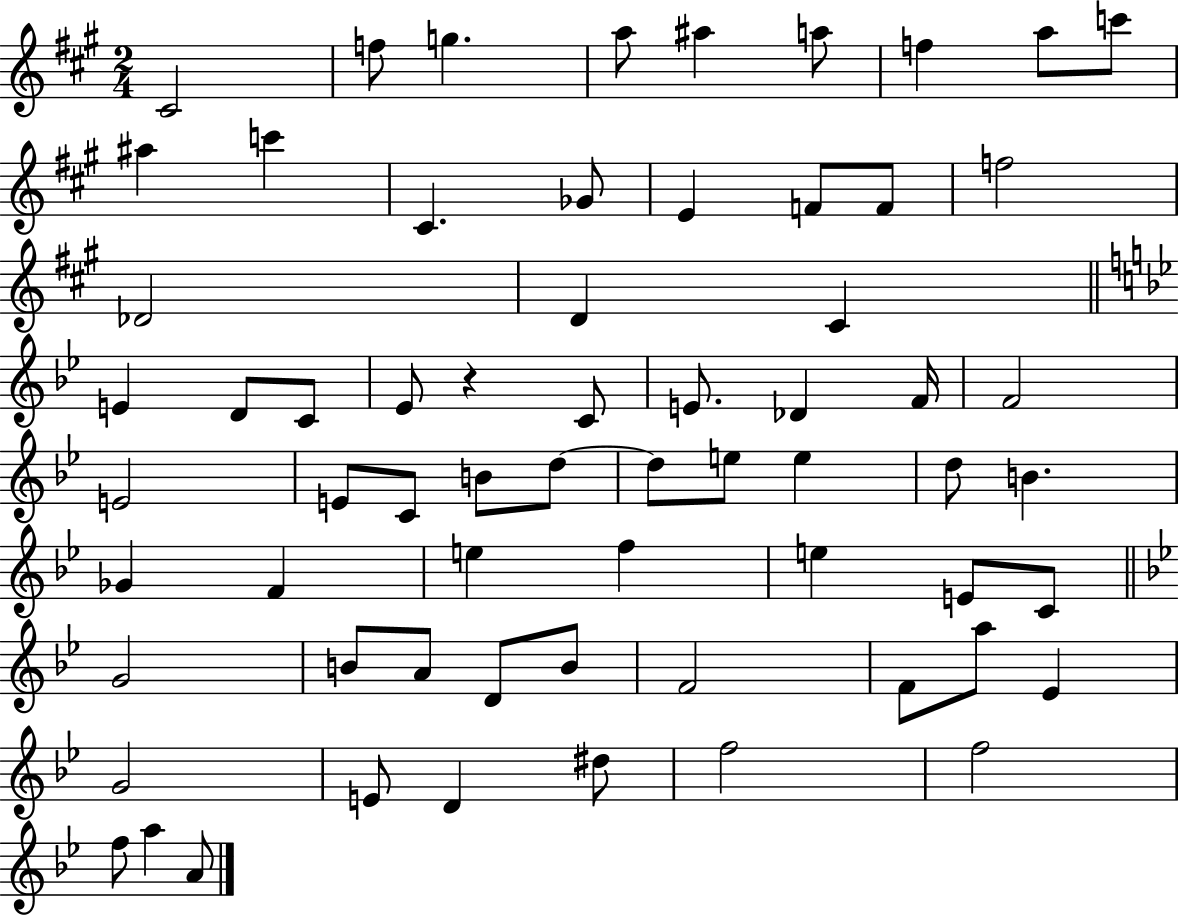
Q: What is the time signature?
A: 2/4